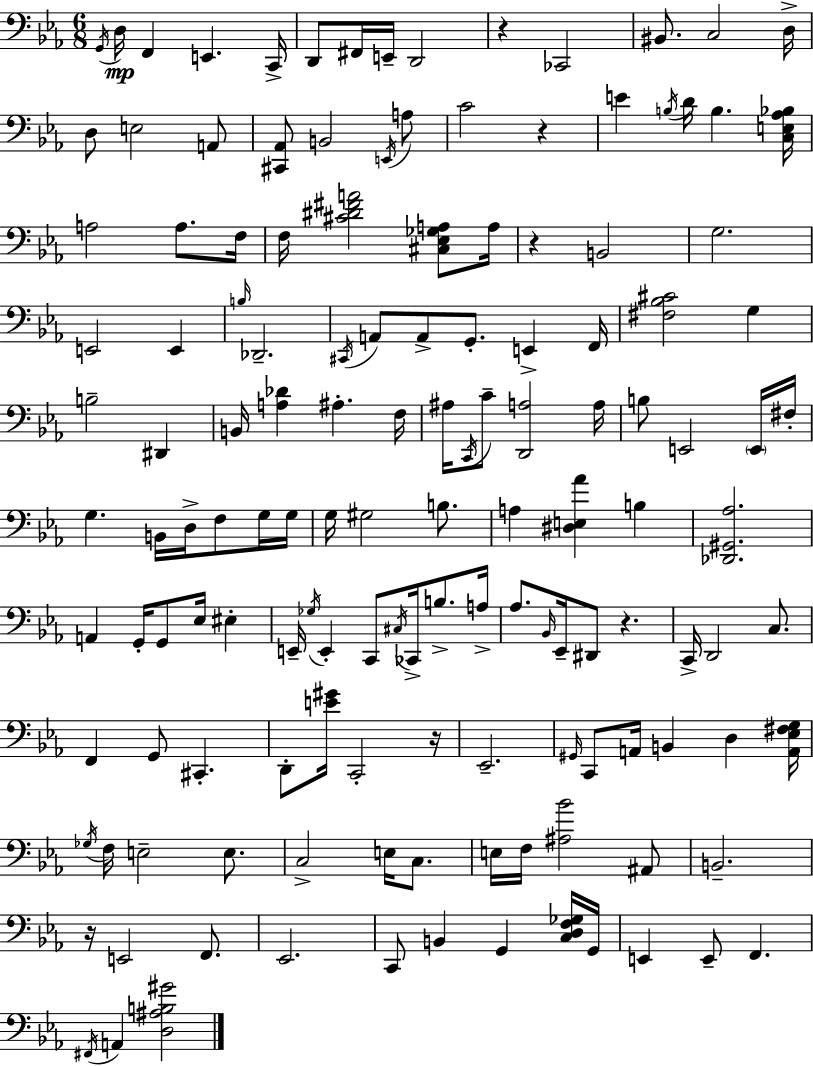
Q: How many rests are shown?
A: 6